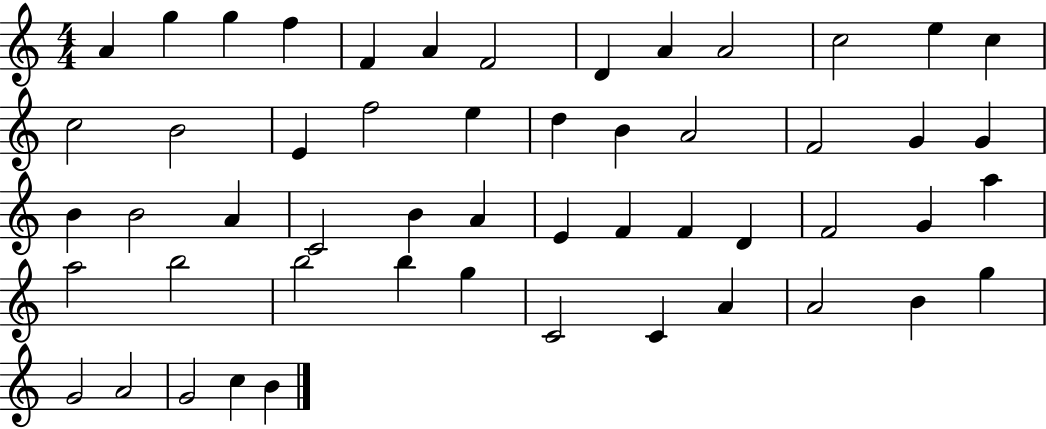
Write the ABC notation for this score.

X:1
T:
M:4/4
L:1/8
K:C
A2 g2 g2 f2 | F2 A2 F4 | D2 A2 A4 | c4 e2 c2 |
c4 B4 | E2 f4 e2 | d2 B2 A4 | F4 G2 G2 |
B2 B4 A2 | C4 B2 A2 | E2 F2 F2 D2 | F4 G2 a2 |
a4 b4 | b4 b2 g2 | C4 C2 A2 | A4 B2 g2 |
G4 A4 | G4 c2 B2 |]